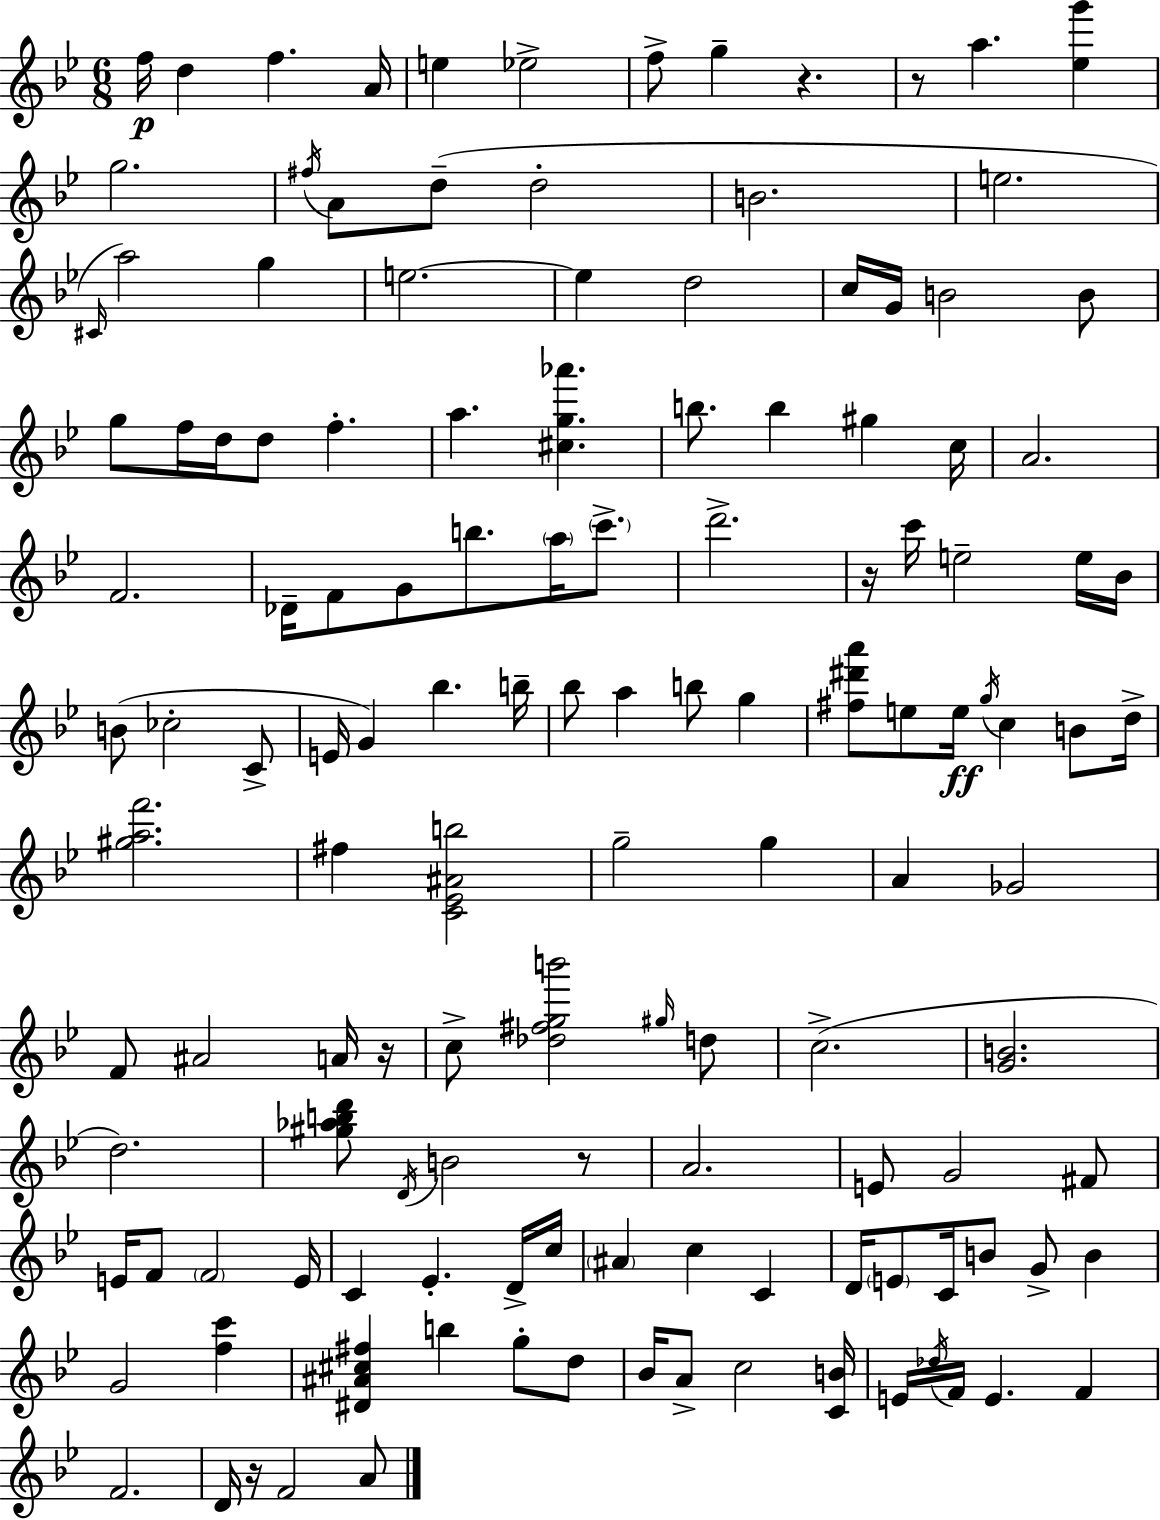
F5/s D5/q F5/q. A4/s E5/q Eb5/h F5/e G5/q R/q. R/e A5/q. [Eb5,G6]/q G5/h. {F#5/s} A4/e D5/e D5/h B4/h. E5/h. {C#4/s} A5/h G5/q E5/h. E5/q D5/h C5/s G4/s B4/h B4/e G5/e F5/s D5/s D5/e F5/q. A5/q. [C#5,G5,Ab6]/q. B5/e. B5/q G#5/q C5/s A4/h. F4/h. Db4/s F4/e G4/e B5/e. A5/s C6/e. D6/h. R/s C6/s E5/h E5/s Bb4/s B4/e Cb5/h C4/e E4/s G4/q Bb5/q. B5/s Bb5/e A5/q B5/e G5/q [F#5,D#6,A6]/e E5/e E5/s {G5/s} C5/q B4/e D5/s [G#5,A5,F6]/h. F#5/q [C4,Eb4,A#4,B5]/h G5/h G5/q A4/q Gb4/h F4/e A#4/h A4/s R/s C5/e [Db5,F#5,G5,B6]/h {G#5/s} D5/e C5/h. [G4,B4]/h. D5/h. [G#5,Ab5,B5,D6]/e {D4/s} B4/h R/e A4/h. E4/e G4/h F#4/e E4/s F4/e F4/h E4/s C4/q Eb4/q. D4/s C5/s A#4/q C5/q C4/q D4/s E4/e C4/s B4/e G4/e B4/q G4/h [F5,C6]/q [D#4,A#4,C#5,F#5]/q B5/q G5/e D5/e Bb4/s A4/e C5/h [C4,B4]/s E4/s {Db5/s} F4/s E4/q. F4/q F4/h. D4/s R/s F4/h A4/e